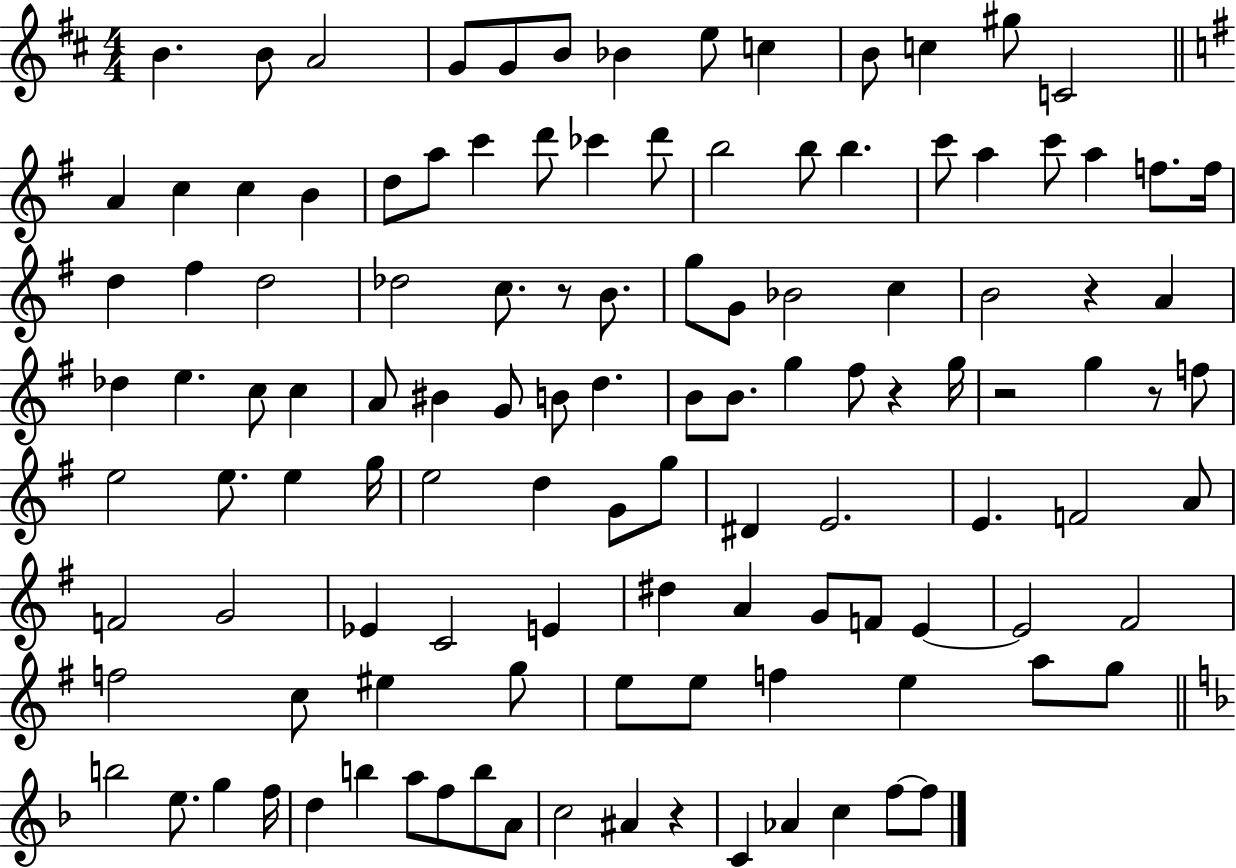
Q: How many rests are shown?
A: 6